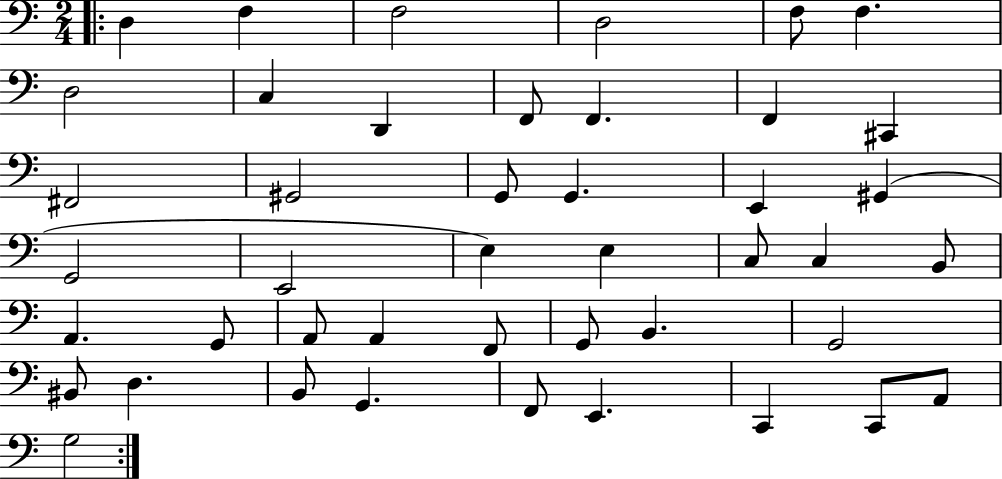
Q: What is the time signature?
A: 2/4